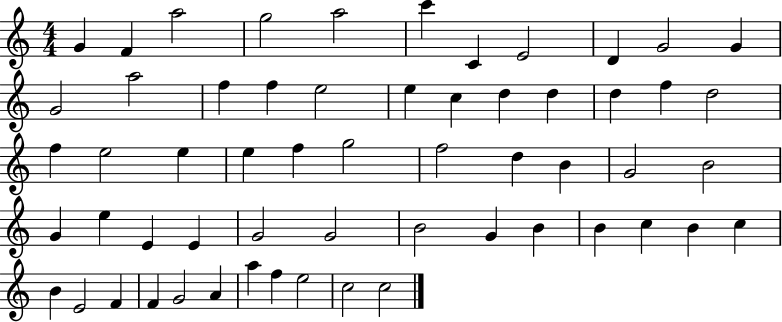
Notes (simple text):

G4/q F4/q A5/h G5/h A5/h C6/q C4/q E4/h D4/q G4/h G4/q G4/h A5/h F5/q F5/q E5/h E5/q C5/q D5/q D5/q D5/q F5/q D5/h F5/q E5/h E5/q E5/q F5/q G5/h F5/h D5/q B4/q G4/h B4/h G4/q E5/q E4/q E4/q G4/h G4/h B4/h G4/q B4/q B4/q C5/q B4/q C5/q B4/q E4/h F4/q F4/q G4/h A4/q A5/q F5/q E5/h C5/h C5/h